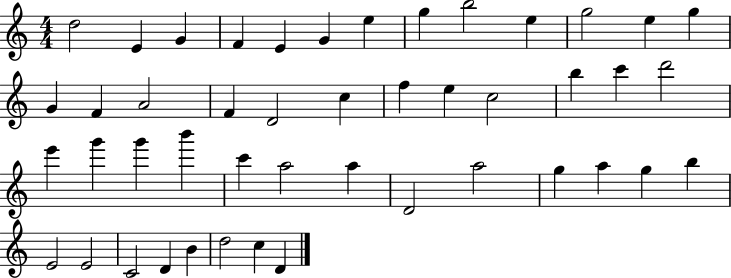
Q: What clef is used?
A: treble